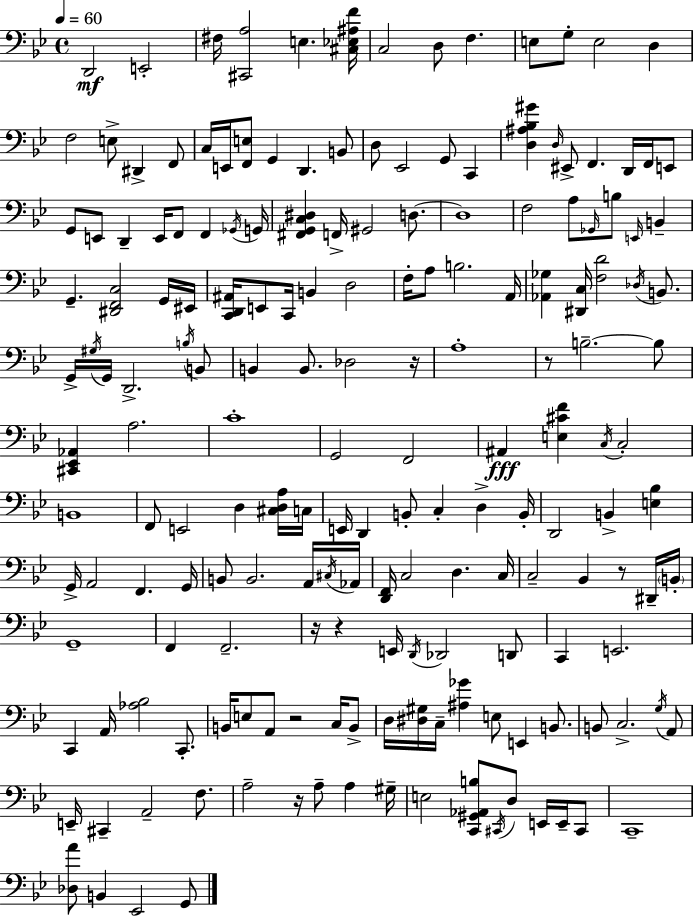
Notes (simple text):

D2/h E2/h F#3/s [C#2,A3]/h E3/q. [C#3,Eb3,A#3,F4]/s C3/h D3/e F3/q. E3/e G3/e E3/h D3/q F3/h E3/e D#2/q F2/e C3/s E2/s [F2,E3]/e G2/q D2/q. B2/e D3/e Eb2/h G2/e C2/q [D3,A#3,Bb3,G#4]/q {D3/s} E#2/e F2/q. D2/s F2/s E2/e G2/e E2/e D2/q E2/s F2/e F2/q {Gb2/s} G2/s [F#2,G2,C3,D#3]/q F2/s G#2/h D3/e. D3/w F3/h A3/e {Gb2/s} B3/e {E2/s} B2/q G2/q. [D#2,F2,C3]/h G2/s E#2/s [C2,D2,A#2]/s E2/e C2/s B2/q D3/h F3/s A3/e B3/h. A2/s [Ab2,Gb3]/q [D#2,C3]/s [F3,D4]/h {Db3/s} B2/e. G2/s {G#3/s} G2/s D2/h. {B3/s} B2/e B2/q B2/e. Db3/h R/s A3/w R/e B3/h. B3/e [C#2,Eb2,Ab2]/q A3/h. C4/w G2/h F2/h A#2/q [E3,C#4,F4]/q {C3/s} C3/h B2/w F2/e E2/h D3/q [C#3,D3,A3]/s C3/s E2/s D2/q B2/e C3/q D3/q B2/s D2/h B2/q [E3,Bb3]/q G2/s A2/h F2/q. G2/s B2/e B2/h. A2/s {C#3/s} Ab2/s [D2,F2]/s C3/h D3/q. C3/s C3/h Bb2/q R/e D#2/s B2/s G2/w F2/q F2/h. R/s R/q E2/s {D2/s} Db2/h D2/e C2/q E2/h. C2/q A2/s [Ab3,Bb3]/h C2/e. B2/s E3/e A2/e R/h C3/s B2/e D3/s [D#3,G#3]/s C3/s [A#3,Gb4]/q E3/e E2/q B2/e. B2/e C3/h. {G3/s} A2/e E2/s C#2/q A2/h F3/e. A3/h R/s A3/e A3/q G#3/s E3/h [C2,G#2,Ab2,B3]/e {C#2/s} D3/e E2/s E2/s C#2/e C2/w [Db3,A4]/e B2/q Eb2/h G2/e